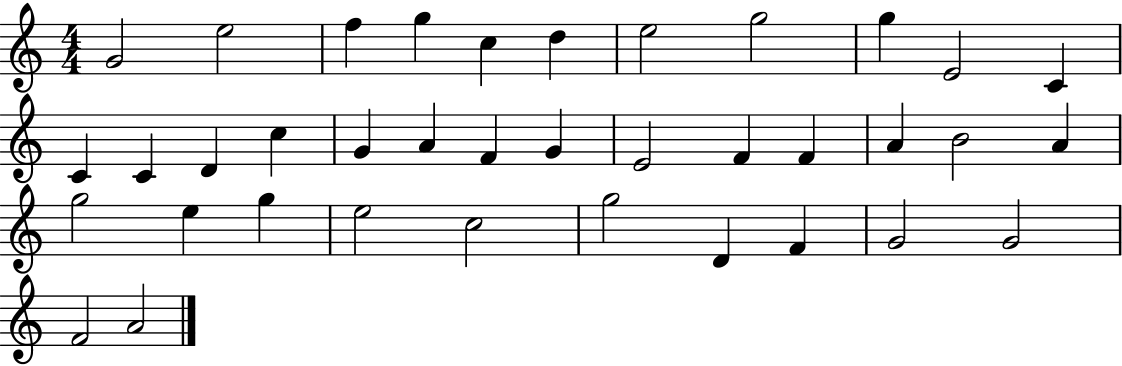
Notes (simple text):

G4/h E5/h F5/q G5/q C5/q D5/q E5/h G5/h G5/q E4/h C4/q C4/q C4/q D4/q C5/q G4/q A4/q F4/q G4/q E4/h F4/q F4/q A4/q B4/h A4/q G5/h E5/q G5/q E5/h C5/h G5/h D4/q F4/q G4/h G4/h F4/h A4/h